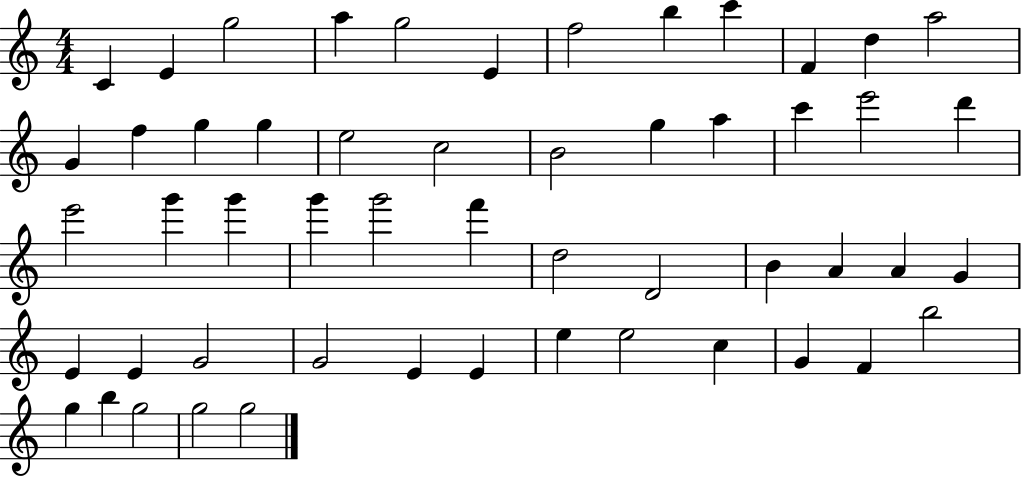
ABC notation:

X:1
T:
M:4/4
L:1/8
K:C
C2 E2 g4 | a2 g4 E2 | f4 b2 c'2 | F2 d2 a4 |
G2 f2 g2 g2 | e4 c4 | B4 g2 a2 | c'2 e'4 d'2 |
e'4 g'2 g'2 | g'2 g'4 f'2 | d4 D4 | B2 A2 A2 G2 |
E2 E2 G4 | G4 E2 E2 | e2 e4 c2 | G2 F2 b4 |
g2 b2 g4 | g4 g4 |]